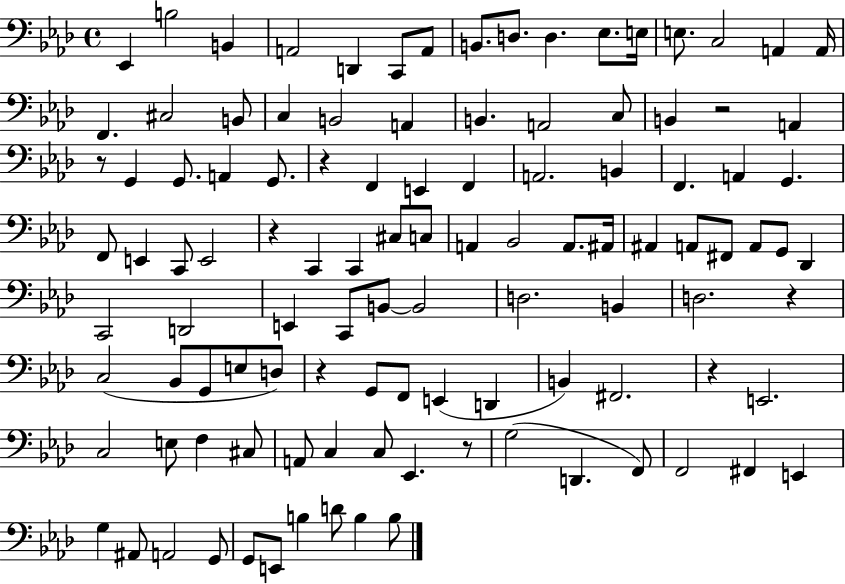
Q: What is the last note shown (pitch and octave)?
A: B3